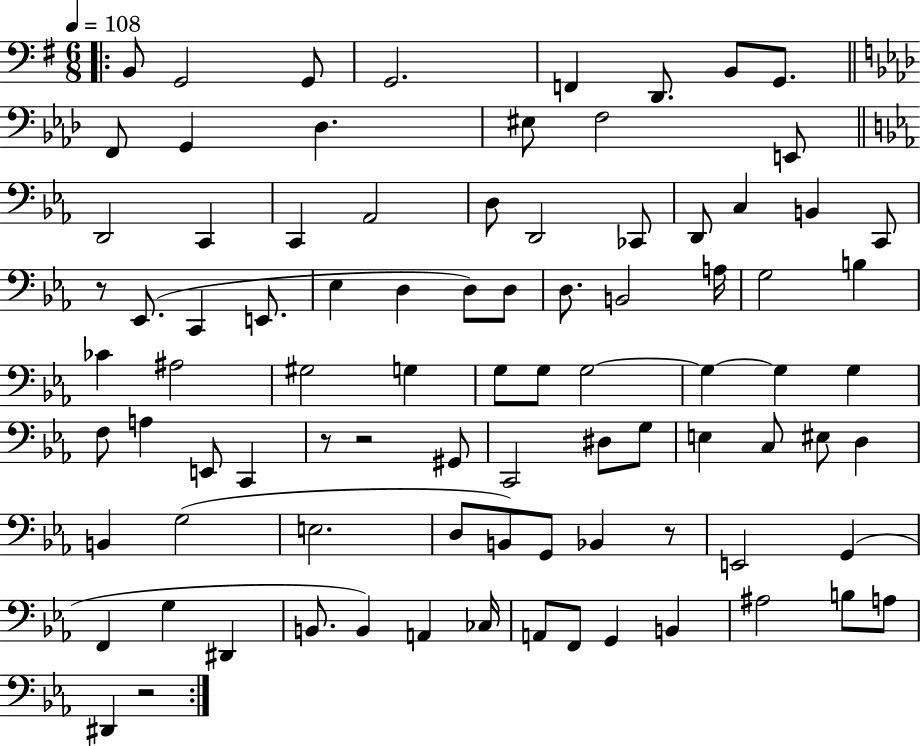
X:1
T:
M:6/8
L:1/8
Q:1/4=108
K:G clef=bass
|: B,, G,,4 G,, | G,,6 | =F,,2 D,,3/2 B,, G,,3/2 ||
K:Fm clef=bass
F,, G,,2 D,3 | ^E, F,4 =E,, ||
K:Eb clef=bass
D,,4 C,,2 | C,,2 A,,4 | D, D,,4 _C,, | D,, C,2 =B,,2 C,, |
z (E,,3/2 C,,2 =E,,3/2 | E,2 D,2 D,) D, | D,3/2 =B,,4 =A,/2 | G,4 =B,2 |
_C2 ^A,4 | ^G,4 =G,2 | G, G, G,4- | G,2- G,2 G,2 |
F, =A,2 =E,, C,,2 | z z4 ^G,, | C,,4 ^D, G, | =E,2 C, ^E, D,2 |
=B,,2 (G,4 | =E,6 | D, =B,,) G,, _B,,2 z | =E,,4 (G,,2 |
F,,2 G,2 ^D,,2 | =B,,3/2 =B,,2) =A,,2 _C,/2 | =A,, F,, G,,2 =B,,2 | ^A,4 =B, =A, |
^D,,2 z4 :|